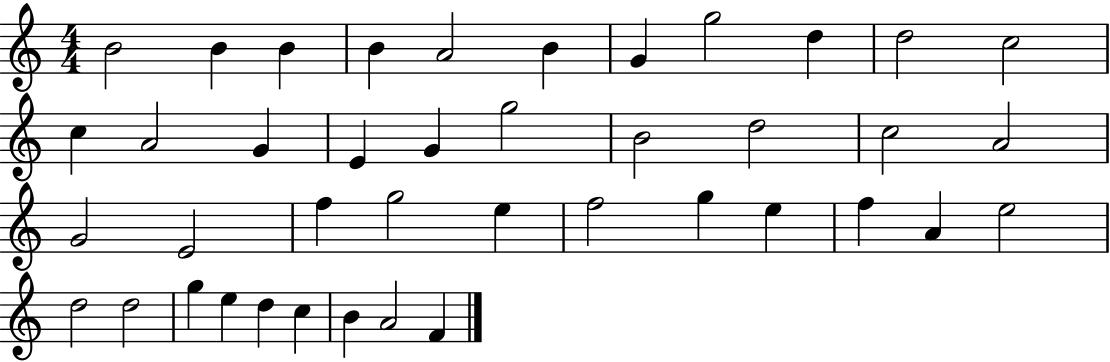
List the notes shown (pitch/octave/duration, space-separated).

B4/h B4/q B4/q B4/q A4/h B4/q G4/q G5/h D5/q D5/h C5/h C5/q A4/h G4/q E4/q G4/q G5/h B4/h D5/h C5/h A4/h G4/h E4/h F5/q G5/h E5/q F5/h G5/q E5/q F5/q A4/q E5/h D5/h D5/h G5/q E5/q D5/q C5/q B4/q A4/h F4/q